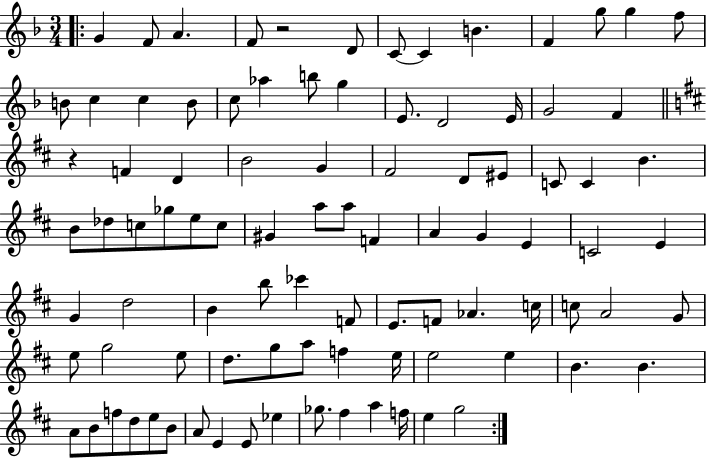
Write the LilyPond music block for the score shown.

{
  \clef treble
  \numericTimeSignature
  \time 3/4
  \key f \major
  \repeat volta 2 { \bar ".|:" g'4 f'8 a'4. | f'8 r2 d'8 | c'8~ c'4 b'4. | f'4 g''8 g''4 f''8 | \break b'8 c''4 c''4 b'8 | c''8 aes''4 b''8 g''4 | e'8. d'2 e'16 | g'2 f'4 | \break \bar "||" \break \key d \major r4 f'4 d'4 | b'2 g'4 | fis'2 d'8 eis'8 | c'8 c'4 b'4. | \break b'8 des''8 c''8 ges''8 e''8 c''8 | gis'4 a''8 a''8 f'4 | a'4 g'4 e'4 | c'2 e'4 | \break g'4 d''2 | b'4 b''8 ces'''4 f'8 | e'8. f'8 aes'4. c''16 | c''8 a'2 g'8 | \break e''8 g''2 e''8 | d''8. g''8 a''8 f''4 e''16 | e''2 e''4 | b'4. b'4. | \break a'8 b'8 f''8 d''8 e''8 b'8 | a'8 e'4 e'8 ees''4 | ges''8. fis''4 a''4 f''16 | e''4 g''2 | \break }
}